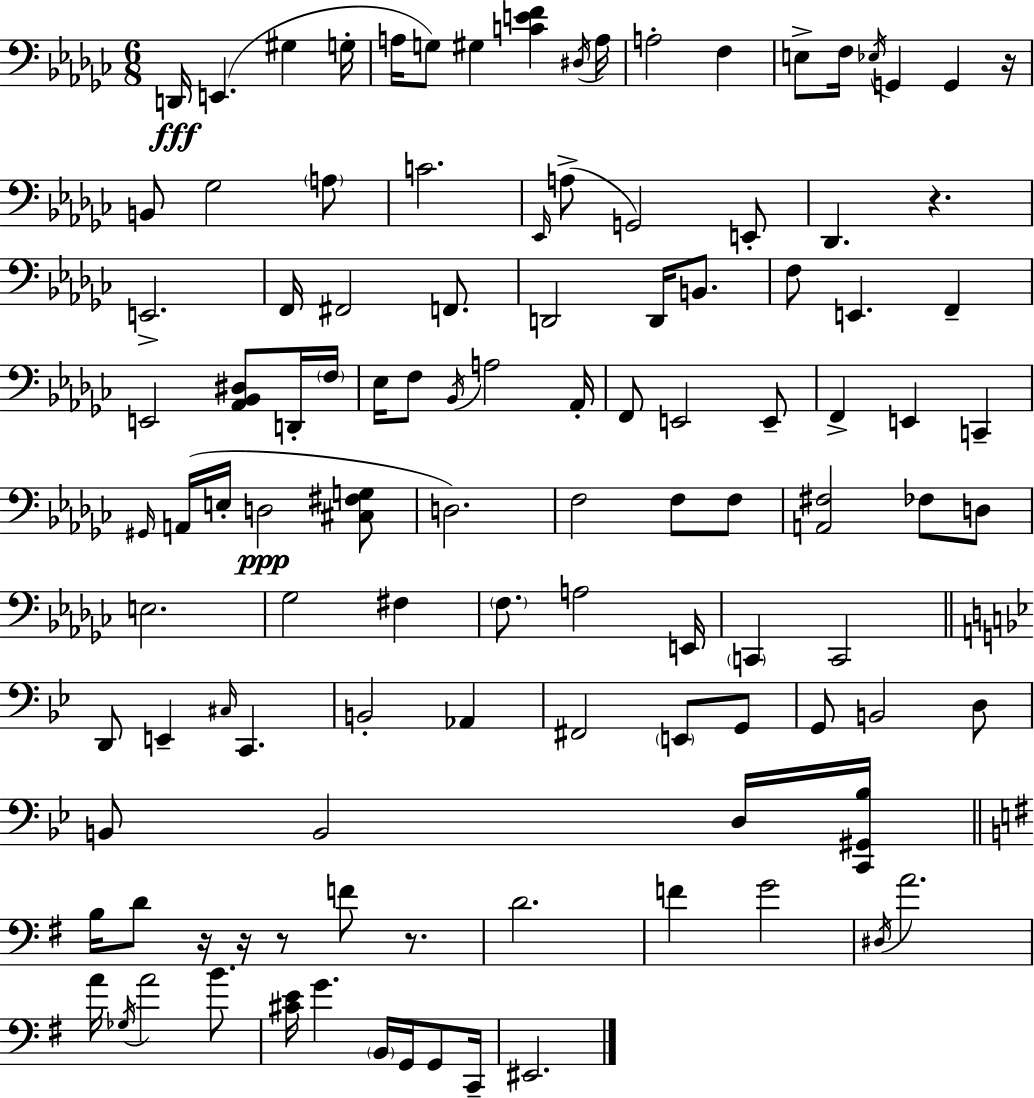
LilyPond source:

{
  \clef bass
  \numericTimeSignature
  \time 6/8
  \key ees \minor
  d,16\fff e,4.( gis4 g16-. | a16 g8) gis4 <c' e' f'>4 \acciaccatura { dis16 } a16 | a2-. f4 | e8-> f16 \acciaccatura { ees16 } g,4 g,4 r16 | \break b,8 ges2 \parenthesize a8 | c'2. | \grace { ees,16 }( a8-> g,2) e,8-. | des,4. r4. | \break e,2.-> | f,16 fis,2 f,8. | d,2 d,16 b,8. | f8 e,4. f,4-- | \break e,2 <aes, bes, dis>8 d,16-. \parenthesize f16 | ees16 f8 \acciaccatura { bes,16 } a2 aes,16-. | f,8 e,2 e,8-- | f,4-> e,4 c,4-- | \break \grace { gis,16 }( a,16 e16-. d2\ppp <cis fis g>8 | d2.) | f2 f8 f8 | <a, fis>2 fes8 d8 | \break e2. | ges2 fis4 | \parenthesize f8. a2 e,16 | \parenthesize c,4 c,2 | \break \bar "||" \break \key bes \major d,8 e,4-- \grace { cis16 } c,4. | b,2-. aes,4 | fis,2 \parenthesize e,8 g,8 | g,8 b,2 d8 | \break b,8 b,2 d16 <c, gis, bes>16 | \bar "||" \break \key g \major b16 d'8 r16 r16 r8 f'8 r8. | d'2. | f'4 g'2 | \acciaccatura { dis16 } a'2. | \break a'16 \acciaccatura { ges16 } a'2 b'8. | <cis' e'>16 g'4. \parenthesize b,16 g,16 g,8 c,16-- | eis,2. | \bar "|."
}